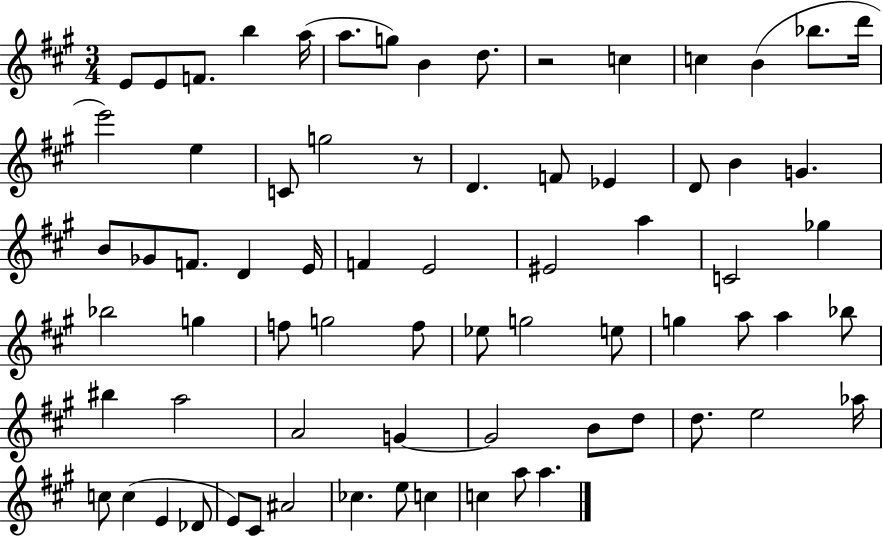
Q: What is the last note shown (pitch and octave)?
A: A5